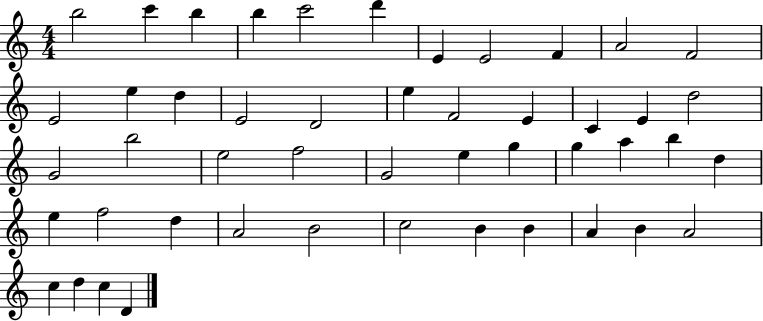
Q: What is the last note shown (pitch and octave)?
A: D4